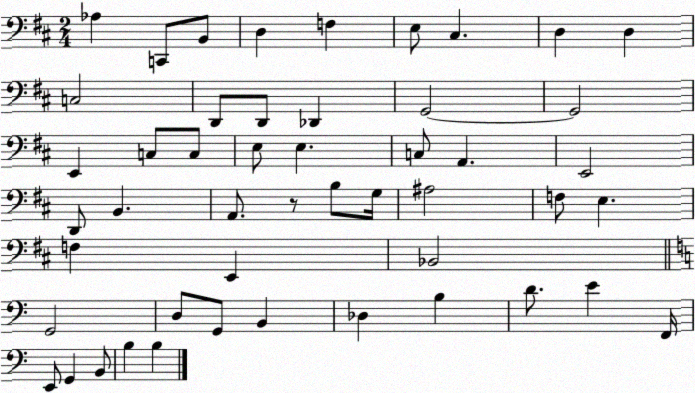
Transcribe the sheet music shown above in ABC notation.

X:1
T:
M:2/4
L:1/8
K:D clef=bass
_A,2 =C,, B,, | D,2 =F,2 | E, C,3 | D,2 D,2 |
=C,4 | D,, D,, _D,,2 | G,,4- | G,,4 |
E,,2 =C, =C, | E, E,3 | =C, A,,3 | E,,4 |
D,, B,,3 | A,,3/2 z B, G,/2 | ^A,4 | =F, E,3 |
=F,2 E,,2 | _B,,4 ||
K:C clef=bass
G,,4 | D, G,, B,,2 | _D,2 B,2 | D3/2 E2 F,,/2 |
E,, G,,2 B,, | B,2 B,2 |]